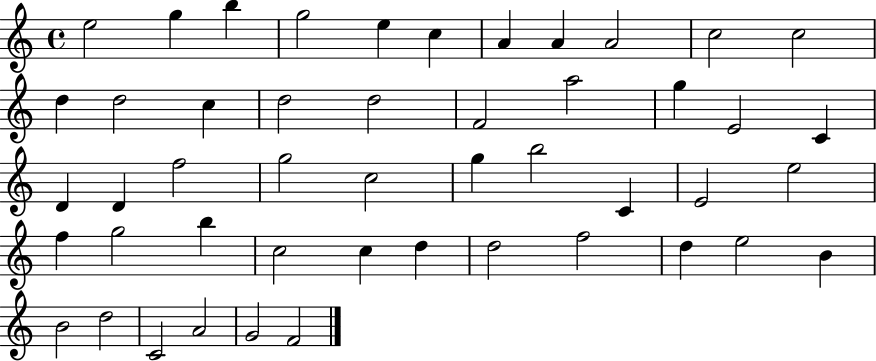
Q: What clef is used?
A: treble